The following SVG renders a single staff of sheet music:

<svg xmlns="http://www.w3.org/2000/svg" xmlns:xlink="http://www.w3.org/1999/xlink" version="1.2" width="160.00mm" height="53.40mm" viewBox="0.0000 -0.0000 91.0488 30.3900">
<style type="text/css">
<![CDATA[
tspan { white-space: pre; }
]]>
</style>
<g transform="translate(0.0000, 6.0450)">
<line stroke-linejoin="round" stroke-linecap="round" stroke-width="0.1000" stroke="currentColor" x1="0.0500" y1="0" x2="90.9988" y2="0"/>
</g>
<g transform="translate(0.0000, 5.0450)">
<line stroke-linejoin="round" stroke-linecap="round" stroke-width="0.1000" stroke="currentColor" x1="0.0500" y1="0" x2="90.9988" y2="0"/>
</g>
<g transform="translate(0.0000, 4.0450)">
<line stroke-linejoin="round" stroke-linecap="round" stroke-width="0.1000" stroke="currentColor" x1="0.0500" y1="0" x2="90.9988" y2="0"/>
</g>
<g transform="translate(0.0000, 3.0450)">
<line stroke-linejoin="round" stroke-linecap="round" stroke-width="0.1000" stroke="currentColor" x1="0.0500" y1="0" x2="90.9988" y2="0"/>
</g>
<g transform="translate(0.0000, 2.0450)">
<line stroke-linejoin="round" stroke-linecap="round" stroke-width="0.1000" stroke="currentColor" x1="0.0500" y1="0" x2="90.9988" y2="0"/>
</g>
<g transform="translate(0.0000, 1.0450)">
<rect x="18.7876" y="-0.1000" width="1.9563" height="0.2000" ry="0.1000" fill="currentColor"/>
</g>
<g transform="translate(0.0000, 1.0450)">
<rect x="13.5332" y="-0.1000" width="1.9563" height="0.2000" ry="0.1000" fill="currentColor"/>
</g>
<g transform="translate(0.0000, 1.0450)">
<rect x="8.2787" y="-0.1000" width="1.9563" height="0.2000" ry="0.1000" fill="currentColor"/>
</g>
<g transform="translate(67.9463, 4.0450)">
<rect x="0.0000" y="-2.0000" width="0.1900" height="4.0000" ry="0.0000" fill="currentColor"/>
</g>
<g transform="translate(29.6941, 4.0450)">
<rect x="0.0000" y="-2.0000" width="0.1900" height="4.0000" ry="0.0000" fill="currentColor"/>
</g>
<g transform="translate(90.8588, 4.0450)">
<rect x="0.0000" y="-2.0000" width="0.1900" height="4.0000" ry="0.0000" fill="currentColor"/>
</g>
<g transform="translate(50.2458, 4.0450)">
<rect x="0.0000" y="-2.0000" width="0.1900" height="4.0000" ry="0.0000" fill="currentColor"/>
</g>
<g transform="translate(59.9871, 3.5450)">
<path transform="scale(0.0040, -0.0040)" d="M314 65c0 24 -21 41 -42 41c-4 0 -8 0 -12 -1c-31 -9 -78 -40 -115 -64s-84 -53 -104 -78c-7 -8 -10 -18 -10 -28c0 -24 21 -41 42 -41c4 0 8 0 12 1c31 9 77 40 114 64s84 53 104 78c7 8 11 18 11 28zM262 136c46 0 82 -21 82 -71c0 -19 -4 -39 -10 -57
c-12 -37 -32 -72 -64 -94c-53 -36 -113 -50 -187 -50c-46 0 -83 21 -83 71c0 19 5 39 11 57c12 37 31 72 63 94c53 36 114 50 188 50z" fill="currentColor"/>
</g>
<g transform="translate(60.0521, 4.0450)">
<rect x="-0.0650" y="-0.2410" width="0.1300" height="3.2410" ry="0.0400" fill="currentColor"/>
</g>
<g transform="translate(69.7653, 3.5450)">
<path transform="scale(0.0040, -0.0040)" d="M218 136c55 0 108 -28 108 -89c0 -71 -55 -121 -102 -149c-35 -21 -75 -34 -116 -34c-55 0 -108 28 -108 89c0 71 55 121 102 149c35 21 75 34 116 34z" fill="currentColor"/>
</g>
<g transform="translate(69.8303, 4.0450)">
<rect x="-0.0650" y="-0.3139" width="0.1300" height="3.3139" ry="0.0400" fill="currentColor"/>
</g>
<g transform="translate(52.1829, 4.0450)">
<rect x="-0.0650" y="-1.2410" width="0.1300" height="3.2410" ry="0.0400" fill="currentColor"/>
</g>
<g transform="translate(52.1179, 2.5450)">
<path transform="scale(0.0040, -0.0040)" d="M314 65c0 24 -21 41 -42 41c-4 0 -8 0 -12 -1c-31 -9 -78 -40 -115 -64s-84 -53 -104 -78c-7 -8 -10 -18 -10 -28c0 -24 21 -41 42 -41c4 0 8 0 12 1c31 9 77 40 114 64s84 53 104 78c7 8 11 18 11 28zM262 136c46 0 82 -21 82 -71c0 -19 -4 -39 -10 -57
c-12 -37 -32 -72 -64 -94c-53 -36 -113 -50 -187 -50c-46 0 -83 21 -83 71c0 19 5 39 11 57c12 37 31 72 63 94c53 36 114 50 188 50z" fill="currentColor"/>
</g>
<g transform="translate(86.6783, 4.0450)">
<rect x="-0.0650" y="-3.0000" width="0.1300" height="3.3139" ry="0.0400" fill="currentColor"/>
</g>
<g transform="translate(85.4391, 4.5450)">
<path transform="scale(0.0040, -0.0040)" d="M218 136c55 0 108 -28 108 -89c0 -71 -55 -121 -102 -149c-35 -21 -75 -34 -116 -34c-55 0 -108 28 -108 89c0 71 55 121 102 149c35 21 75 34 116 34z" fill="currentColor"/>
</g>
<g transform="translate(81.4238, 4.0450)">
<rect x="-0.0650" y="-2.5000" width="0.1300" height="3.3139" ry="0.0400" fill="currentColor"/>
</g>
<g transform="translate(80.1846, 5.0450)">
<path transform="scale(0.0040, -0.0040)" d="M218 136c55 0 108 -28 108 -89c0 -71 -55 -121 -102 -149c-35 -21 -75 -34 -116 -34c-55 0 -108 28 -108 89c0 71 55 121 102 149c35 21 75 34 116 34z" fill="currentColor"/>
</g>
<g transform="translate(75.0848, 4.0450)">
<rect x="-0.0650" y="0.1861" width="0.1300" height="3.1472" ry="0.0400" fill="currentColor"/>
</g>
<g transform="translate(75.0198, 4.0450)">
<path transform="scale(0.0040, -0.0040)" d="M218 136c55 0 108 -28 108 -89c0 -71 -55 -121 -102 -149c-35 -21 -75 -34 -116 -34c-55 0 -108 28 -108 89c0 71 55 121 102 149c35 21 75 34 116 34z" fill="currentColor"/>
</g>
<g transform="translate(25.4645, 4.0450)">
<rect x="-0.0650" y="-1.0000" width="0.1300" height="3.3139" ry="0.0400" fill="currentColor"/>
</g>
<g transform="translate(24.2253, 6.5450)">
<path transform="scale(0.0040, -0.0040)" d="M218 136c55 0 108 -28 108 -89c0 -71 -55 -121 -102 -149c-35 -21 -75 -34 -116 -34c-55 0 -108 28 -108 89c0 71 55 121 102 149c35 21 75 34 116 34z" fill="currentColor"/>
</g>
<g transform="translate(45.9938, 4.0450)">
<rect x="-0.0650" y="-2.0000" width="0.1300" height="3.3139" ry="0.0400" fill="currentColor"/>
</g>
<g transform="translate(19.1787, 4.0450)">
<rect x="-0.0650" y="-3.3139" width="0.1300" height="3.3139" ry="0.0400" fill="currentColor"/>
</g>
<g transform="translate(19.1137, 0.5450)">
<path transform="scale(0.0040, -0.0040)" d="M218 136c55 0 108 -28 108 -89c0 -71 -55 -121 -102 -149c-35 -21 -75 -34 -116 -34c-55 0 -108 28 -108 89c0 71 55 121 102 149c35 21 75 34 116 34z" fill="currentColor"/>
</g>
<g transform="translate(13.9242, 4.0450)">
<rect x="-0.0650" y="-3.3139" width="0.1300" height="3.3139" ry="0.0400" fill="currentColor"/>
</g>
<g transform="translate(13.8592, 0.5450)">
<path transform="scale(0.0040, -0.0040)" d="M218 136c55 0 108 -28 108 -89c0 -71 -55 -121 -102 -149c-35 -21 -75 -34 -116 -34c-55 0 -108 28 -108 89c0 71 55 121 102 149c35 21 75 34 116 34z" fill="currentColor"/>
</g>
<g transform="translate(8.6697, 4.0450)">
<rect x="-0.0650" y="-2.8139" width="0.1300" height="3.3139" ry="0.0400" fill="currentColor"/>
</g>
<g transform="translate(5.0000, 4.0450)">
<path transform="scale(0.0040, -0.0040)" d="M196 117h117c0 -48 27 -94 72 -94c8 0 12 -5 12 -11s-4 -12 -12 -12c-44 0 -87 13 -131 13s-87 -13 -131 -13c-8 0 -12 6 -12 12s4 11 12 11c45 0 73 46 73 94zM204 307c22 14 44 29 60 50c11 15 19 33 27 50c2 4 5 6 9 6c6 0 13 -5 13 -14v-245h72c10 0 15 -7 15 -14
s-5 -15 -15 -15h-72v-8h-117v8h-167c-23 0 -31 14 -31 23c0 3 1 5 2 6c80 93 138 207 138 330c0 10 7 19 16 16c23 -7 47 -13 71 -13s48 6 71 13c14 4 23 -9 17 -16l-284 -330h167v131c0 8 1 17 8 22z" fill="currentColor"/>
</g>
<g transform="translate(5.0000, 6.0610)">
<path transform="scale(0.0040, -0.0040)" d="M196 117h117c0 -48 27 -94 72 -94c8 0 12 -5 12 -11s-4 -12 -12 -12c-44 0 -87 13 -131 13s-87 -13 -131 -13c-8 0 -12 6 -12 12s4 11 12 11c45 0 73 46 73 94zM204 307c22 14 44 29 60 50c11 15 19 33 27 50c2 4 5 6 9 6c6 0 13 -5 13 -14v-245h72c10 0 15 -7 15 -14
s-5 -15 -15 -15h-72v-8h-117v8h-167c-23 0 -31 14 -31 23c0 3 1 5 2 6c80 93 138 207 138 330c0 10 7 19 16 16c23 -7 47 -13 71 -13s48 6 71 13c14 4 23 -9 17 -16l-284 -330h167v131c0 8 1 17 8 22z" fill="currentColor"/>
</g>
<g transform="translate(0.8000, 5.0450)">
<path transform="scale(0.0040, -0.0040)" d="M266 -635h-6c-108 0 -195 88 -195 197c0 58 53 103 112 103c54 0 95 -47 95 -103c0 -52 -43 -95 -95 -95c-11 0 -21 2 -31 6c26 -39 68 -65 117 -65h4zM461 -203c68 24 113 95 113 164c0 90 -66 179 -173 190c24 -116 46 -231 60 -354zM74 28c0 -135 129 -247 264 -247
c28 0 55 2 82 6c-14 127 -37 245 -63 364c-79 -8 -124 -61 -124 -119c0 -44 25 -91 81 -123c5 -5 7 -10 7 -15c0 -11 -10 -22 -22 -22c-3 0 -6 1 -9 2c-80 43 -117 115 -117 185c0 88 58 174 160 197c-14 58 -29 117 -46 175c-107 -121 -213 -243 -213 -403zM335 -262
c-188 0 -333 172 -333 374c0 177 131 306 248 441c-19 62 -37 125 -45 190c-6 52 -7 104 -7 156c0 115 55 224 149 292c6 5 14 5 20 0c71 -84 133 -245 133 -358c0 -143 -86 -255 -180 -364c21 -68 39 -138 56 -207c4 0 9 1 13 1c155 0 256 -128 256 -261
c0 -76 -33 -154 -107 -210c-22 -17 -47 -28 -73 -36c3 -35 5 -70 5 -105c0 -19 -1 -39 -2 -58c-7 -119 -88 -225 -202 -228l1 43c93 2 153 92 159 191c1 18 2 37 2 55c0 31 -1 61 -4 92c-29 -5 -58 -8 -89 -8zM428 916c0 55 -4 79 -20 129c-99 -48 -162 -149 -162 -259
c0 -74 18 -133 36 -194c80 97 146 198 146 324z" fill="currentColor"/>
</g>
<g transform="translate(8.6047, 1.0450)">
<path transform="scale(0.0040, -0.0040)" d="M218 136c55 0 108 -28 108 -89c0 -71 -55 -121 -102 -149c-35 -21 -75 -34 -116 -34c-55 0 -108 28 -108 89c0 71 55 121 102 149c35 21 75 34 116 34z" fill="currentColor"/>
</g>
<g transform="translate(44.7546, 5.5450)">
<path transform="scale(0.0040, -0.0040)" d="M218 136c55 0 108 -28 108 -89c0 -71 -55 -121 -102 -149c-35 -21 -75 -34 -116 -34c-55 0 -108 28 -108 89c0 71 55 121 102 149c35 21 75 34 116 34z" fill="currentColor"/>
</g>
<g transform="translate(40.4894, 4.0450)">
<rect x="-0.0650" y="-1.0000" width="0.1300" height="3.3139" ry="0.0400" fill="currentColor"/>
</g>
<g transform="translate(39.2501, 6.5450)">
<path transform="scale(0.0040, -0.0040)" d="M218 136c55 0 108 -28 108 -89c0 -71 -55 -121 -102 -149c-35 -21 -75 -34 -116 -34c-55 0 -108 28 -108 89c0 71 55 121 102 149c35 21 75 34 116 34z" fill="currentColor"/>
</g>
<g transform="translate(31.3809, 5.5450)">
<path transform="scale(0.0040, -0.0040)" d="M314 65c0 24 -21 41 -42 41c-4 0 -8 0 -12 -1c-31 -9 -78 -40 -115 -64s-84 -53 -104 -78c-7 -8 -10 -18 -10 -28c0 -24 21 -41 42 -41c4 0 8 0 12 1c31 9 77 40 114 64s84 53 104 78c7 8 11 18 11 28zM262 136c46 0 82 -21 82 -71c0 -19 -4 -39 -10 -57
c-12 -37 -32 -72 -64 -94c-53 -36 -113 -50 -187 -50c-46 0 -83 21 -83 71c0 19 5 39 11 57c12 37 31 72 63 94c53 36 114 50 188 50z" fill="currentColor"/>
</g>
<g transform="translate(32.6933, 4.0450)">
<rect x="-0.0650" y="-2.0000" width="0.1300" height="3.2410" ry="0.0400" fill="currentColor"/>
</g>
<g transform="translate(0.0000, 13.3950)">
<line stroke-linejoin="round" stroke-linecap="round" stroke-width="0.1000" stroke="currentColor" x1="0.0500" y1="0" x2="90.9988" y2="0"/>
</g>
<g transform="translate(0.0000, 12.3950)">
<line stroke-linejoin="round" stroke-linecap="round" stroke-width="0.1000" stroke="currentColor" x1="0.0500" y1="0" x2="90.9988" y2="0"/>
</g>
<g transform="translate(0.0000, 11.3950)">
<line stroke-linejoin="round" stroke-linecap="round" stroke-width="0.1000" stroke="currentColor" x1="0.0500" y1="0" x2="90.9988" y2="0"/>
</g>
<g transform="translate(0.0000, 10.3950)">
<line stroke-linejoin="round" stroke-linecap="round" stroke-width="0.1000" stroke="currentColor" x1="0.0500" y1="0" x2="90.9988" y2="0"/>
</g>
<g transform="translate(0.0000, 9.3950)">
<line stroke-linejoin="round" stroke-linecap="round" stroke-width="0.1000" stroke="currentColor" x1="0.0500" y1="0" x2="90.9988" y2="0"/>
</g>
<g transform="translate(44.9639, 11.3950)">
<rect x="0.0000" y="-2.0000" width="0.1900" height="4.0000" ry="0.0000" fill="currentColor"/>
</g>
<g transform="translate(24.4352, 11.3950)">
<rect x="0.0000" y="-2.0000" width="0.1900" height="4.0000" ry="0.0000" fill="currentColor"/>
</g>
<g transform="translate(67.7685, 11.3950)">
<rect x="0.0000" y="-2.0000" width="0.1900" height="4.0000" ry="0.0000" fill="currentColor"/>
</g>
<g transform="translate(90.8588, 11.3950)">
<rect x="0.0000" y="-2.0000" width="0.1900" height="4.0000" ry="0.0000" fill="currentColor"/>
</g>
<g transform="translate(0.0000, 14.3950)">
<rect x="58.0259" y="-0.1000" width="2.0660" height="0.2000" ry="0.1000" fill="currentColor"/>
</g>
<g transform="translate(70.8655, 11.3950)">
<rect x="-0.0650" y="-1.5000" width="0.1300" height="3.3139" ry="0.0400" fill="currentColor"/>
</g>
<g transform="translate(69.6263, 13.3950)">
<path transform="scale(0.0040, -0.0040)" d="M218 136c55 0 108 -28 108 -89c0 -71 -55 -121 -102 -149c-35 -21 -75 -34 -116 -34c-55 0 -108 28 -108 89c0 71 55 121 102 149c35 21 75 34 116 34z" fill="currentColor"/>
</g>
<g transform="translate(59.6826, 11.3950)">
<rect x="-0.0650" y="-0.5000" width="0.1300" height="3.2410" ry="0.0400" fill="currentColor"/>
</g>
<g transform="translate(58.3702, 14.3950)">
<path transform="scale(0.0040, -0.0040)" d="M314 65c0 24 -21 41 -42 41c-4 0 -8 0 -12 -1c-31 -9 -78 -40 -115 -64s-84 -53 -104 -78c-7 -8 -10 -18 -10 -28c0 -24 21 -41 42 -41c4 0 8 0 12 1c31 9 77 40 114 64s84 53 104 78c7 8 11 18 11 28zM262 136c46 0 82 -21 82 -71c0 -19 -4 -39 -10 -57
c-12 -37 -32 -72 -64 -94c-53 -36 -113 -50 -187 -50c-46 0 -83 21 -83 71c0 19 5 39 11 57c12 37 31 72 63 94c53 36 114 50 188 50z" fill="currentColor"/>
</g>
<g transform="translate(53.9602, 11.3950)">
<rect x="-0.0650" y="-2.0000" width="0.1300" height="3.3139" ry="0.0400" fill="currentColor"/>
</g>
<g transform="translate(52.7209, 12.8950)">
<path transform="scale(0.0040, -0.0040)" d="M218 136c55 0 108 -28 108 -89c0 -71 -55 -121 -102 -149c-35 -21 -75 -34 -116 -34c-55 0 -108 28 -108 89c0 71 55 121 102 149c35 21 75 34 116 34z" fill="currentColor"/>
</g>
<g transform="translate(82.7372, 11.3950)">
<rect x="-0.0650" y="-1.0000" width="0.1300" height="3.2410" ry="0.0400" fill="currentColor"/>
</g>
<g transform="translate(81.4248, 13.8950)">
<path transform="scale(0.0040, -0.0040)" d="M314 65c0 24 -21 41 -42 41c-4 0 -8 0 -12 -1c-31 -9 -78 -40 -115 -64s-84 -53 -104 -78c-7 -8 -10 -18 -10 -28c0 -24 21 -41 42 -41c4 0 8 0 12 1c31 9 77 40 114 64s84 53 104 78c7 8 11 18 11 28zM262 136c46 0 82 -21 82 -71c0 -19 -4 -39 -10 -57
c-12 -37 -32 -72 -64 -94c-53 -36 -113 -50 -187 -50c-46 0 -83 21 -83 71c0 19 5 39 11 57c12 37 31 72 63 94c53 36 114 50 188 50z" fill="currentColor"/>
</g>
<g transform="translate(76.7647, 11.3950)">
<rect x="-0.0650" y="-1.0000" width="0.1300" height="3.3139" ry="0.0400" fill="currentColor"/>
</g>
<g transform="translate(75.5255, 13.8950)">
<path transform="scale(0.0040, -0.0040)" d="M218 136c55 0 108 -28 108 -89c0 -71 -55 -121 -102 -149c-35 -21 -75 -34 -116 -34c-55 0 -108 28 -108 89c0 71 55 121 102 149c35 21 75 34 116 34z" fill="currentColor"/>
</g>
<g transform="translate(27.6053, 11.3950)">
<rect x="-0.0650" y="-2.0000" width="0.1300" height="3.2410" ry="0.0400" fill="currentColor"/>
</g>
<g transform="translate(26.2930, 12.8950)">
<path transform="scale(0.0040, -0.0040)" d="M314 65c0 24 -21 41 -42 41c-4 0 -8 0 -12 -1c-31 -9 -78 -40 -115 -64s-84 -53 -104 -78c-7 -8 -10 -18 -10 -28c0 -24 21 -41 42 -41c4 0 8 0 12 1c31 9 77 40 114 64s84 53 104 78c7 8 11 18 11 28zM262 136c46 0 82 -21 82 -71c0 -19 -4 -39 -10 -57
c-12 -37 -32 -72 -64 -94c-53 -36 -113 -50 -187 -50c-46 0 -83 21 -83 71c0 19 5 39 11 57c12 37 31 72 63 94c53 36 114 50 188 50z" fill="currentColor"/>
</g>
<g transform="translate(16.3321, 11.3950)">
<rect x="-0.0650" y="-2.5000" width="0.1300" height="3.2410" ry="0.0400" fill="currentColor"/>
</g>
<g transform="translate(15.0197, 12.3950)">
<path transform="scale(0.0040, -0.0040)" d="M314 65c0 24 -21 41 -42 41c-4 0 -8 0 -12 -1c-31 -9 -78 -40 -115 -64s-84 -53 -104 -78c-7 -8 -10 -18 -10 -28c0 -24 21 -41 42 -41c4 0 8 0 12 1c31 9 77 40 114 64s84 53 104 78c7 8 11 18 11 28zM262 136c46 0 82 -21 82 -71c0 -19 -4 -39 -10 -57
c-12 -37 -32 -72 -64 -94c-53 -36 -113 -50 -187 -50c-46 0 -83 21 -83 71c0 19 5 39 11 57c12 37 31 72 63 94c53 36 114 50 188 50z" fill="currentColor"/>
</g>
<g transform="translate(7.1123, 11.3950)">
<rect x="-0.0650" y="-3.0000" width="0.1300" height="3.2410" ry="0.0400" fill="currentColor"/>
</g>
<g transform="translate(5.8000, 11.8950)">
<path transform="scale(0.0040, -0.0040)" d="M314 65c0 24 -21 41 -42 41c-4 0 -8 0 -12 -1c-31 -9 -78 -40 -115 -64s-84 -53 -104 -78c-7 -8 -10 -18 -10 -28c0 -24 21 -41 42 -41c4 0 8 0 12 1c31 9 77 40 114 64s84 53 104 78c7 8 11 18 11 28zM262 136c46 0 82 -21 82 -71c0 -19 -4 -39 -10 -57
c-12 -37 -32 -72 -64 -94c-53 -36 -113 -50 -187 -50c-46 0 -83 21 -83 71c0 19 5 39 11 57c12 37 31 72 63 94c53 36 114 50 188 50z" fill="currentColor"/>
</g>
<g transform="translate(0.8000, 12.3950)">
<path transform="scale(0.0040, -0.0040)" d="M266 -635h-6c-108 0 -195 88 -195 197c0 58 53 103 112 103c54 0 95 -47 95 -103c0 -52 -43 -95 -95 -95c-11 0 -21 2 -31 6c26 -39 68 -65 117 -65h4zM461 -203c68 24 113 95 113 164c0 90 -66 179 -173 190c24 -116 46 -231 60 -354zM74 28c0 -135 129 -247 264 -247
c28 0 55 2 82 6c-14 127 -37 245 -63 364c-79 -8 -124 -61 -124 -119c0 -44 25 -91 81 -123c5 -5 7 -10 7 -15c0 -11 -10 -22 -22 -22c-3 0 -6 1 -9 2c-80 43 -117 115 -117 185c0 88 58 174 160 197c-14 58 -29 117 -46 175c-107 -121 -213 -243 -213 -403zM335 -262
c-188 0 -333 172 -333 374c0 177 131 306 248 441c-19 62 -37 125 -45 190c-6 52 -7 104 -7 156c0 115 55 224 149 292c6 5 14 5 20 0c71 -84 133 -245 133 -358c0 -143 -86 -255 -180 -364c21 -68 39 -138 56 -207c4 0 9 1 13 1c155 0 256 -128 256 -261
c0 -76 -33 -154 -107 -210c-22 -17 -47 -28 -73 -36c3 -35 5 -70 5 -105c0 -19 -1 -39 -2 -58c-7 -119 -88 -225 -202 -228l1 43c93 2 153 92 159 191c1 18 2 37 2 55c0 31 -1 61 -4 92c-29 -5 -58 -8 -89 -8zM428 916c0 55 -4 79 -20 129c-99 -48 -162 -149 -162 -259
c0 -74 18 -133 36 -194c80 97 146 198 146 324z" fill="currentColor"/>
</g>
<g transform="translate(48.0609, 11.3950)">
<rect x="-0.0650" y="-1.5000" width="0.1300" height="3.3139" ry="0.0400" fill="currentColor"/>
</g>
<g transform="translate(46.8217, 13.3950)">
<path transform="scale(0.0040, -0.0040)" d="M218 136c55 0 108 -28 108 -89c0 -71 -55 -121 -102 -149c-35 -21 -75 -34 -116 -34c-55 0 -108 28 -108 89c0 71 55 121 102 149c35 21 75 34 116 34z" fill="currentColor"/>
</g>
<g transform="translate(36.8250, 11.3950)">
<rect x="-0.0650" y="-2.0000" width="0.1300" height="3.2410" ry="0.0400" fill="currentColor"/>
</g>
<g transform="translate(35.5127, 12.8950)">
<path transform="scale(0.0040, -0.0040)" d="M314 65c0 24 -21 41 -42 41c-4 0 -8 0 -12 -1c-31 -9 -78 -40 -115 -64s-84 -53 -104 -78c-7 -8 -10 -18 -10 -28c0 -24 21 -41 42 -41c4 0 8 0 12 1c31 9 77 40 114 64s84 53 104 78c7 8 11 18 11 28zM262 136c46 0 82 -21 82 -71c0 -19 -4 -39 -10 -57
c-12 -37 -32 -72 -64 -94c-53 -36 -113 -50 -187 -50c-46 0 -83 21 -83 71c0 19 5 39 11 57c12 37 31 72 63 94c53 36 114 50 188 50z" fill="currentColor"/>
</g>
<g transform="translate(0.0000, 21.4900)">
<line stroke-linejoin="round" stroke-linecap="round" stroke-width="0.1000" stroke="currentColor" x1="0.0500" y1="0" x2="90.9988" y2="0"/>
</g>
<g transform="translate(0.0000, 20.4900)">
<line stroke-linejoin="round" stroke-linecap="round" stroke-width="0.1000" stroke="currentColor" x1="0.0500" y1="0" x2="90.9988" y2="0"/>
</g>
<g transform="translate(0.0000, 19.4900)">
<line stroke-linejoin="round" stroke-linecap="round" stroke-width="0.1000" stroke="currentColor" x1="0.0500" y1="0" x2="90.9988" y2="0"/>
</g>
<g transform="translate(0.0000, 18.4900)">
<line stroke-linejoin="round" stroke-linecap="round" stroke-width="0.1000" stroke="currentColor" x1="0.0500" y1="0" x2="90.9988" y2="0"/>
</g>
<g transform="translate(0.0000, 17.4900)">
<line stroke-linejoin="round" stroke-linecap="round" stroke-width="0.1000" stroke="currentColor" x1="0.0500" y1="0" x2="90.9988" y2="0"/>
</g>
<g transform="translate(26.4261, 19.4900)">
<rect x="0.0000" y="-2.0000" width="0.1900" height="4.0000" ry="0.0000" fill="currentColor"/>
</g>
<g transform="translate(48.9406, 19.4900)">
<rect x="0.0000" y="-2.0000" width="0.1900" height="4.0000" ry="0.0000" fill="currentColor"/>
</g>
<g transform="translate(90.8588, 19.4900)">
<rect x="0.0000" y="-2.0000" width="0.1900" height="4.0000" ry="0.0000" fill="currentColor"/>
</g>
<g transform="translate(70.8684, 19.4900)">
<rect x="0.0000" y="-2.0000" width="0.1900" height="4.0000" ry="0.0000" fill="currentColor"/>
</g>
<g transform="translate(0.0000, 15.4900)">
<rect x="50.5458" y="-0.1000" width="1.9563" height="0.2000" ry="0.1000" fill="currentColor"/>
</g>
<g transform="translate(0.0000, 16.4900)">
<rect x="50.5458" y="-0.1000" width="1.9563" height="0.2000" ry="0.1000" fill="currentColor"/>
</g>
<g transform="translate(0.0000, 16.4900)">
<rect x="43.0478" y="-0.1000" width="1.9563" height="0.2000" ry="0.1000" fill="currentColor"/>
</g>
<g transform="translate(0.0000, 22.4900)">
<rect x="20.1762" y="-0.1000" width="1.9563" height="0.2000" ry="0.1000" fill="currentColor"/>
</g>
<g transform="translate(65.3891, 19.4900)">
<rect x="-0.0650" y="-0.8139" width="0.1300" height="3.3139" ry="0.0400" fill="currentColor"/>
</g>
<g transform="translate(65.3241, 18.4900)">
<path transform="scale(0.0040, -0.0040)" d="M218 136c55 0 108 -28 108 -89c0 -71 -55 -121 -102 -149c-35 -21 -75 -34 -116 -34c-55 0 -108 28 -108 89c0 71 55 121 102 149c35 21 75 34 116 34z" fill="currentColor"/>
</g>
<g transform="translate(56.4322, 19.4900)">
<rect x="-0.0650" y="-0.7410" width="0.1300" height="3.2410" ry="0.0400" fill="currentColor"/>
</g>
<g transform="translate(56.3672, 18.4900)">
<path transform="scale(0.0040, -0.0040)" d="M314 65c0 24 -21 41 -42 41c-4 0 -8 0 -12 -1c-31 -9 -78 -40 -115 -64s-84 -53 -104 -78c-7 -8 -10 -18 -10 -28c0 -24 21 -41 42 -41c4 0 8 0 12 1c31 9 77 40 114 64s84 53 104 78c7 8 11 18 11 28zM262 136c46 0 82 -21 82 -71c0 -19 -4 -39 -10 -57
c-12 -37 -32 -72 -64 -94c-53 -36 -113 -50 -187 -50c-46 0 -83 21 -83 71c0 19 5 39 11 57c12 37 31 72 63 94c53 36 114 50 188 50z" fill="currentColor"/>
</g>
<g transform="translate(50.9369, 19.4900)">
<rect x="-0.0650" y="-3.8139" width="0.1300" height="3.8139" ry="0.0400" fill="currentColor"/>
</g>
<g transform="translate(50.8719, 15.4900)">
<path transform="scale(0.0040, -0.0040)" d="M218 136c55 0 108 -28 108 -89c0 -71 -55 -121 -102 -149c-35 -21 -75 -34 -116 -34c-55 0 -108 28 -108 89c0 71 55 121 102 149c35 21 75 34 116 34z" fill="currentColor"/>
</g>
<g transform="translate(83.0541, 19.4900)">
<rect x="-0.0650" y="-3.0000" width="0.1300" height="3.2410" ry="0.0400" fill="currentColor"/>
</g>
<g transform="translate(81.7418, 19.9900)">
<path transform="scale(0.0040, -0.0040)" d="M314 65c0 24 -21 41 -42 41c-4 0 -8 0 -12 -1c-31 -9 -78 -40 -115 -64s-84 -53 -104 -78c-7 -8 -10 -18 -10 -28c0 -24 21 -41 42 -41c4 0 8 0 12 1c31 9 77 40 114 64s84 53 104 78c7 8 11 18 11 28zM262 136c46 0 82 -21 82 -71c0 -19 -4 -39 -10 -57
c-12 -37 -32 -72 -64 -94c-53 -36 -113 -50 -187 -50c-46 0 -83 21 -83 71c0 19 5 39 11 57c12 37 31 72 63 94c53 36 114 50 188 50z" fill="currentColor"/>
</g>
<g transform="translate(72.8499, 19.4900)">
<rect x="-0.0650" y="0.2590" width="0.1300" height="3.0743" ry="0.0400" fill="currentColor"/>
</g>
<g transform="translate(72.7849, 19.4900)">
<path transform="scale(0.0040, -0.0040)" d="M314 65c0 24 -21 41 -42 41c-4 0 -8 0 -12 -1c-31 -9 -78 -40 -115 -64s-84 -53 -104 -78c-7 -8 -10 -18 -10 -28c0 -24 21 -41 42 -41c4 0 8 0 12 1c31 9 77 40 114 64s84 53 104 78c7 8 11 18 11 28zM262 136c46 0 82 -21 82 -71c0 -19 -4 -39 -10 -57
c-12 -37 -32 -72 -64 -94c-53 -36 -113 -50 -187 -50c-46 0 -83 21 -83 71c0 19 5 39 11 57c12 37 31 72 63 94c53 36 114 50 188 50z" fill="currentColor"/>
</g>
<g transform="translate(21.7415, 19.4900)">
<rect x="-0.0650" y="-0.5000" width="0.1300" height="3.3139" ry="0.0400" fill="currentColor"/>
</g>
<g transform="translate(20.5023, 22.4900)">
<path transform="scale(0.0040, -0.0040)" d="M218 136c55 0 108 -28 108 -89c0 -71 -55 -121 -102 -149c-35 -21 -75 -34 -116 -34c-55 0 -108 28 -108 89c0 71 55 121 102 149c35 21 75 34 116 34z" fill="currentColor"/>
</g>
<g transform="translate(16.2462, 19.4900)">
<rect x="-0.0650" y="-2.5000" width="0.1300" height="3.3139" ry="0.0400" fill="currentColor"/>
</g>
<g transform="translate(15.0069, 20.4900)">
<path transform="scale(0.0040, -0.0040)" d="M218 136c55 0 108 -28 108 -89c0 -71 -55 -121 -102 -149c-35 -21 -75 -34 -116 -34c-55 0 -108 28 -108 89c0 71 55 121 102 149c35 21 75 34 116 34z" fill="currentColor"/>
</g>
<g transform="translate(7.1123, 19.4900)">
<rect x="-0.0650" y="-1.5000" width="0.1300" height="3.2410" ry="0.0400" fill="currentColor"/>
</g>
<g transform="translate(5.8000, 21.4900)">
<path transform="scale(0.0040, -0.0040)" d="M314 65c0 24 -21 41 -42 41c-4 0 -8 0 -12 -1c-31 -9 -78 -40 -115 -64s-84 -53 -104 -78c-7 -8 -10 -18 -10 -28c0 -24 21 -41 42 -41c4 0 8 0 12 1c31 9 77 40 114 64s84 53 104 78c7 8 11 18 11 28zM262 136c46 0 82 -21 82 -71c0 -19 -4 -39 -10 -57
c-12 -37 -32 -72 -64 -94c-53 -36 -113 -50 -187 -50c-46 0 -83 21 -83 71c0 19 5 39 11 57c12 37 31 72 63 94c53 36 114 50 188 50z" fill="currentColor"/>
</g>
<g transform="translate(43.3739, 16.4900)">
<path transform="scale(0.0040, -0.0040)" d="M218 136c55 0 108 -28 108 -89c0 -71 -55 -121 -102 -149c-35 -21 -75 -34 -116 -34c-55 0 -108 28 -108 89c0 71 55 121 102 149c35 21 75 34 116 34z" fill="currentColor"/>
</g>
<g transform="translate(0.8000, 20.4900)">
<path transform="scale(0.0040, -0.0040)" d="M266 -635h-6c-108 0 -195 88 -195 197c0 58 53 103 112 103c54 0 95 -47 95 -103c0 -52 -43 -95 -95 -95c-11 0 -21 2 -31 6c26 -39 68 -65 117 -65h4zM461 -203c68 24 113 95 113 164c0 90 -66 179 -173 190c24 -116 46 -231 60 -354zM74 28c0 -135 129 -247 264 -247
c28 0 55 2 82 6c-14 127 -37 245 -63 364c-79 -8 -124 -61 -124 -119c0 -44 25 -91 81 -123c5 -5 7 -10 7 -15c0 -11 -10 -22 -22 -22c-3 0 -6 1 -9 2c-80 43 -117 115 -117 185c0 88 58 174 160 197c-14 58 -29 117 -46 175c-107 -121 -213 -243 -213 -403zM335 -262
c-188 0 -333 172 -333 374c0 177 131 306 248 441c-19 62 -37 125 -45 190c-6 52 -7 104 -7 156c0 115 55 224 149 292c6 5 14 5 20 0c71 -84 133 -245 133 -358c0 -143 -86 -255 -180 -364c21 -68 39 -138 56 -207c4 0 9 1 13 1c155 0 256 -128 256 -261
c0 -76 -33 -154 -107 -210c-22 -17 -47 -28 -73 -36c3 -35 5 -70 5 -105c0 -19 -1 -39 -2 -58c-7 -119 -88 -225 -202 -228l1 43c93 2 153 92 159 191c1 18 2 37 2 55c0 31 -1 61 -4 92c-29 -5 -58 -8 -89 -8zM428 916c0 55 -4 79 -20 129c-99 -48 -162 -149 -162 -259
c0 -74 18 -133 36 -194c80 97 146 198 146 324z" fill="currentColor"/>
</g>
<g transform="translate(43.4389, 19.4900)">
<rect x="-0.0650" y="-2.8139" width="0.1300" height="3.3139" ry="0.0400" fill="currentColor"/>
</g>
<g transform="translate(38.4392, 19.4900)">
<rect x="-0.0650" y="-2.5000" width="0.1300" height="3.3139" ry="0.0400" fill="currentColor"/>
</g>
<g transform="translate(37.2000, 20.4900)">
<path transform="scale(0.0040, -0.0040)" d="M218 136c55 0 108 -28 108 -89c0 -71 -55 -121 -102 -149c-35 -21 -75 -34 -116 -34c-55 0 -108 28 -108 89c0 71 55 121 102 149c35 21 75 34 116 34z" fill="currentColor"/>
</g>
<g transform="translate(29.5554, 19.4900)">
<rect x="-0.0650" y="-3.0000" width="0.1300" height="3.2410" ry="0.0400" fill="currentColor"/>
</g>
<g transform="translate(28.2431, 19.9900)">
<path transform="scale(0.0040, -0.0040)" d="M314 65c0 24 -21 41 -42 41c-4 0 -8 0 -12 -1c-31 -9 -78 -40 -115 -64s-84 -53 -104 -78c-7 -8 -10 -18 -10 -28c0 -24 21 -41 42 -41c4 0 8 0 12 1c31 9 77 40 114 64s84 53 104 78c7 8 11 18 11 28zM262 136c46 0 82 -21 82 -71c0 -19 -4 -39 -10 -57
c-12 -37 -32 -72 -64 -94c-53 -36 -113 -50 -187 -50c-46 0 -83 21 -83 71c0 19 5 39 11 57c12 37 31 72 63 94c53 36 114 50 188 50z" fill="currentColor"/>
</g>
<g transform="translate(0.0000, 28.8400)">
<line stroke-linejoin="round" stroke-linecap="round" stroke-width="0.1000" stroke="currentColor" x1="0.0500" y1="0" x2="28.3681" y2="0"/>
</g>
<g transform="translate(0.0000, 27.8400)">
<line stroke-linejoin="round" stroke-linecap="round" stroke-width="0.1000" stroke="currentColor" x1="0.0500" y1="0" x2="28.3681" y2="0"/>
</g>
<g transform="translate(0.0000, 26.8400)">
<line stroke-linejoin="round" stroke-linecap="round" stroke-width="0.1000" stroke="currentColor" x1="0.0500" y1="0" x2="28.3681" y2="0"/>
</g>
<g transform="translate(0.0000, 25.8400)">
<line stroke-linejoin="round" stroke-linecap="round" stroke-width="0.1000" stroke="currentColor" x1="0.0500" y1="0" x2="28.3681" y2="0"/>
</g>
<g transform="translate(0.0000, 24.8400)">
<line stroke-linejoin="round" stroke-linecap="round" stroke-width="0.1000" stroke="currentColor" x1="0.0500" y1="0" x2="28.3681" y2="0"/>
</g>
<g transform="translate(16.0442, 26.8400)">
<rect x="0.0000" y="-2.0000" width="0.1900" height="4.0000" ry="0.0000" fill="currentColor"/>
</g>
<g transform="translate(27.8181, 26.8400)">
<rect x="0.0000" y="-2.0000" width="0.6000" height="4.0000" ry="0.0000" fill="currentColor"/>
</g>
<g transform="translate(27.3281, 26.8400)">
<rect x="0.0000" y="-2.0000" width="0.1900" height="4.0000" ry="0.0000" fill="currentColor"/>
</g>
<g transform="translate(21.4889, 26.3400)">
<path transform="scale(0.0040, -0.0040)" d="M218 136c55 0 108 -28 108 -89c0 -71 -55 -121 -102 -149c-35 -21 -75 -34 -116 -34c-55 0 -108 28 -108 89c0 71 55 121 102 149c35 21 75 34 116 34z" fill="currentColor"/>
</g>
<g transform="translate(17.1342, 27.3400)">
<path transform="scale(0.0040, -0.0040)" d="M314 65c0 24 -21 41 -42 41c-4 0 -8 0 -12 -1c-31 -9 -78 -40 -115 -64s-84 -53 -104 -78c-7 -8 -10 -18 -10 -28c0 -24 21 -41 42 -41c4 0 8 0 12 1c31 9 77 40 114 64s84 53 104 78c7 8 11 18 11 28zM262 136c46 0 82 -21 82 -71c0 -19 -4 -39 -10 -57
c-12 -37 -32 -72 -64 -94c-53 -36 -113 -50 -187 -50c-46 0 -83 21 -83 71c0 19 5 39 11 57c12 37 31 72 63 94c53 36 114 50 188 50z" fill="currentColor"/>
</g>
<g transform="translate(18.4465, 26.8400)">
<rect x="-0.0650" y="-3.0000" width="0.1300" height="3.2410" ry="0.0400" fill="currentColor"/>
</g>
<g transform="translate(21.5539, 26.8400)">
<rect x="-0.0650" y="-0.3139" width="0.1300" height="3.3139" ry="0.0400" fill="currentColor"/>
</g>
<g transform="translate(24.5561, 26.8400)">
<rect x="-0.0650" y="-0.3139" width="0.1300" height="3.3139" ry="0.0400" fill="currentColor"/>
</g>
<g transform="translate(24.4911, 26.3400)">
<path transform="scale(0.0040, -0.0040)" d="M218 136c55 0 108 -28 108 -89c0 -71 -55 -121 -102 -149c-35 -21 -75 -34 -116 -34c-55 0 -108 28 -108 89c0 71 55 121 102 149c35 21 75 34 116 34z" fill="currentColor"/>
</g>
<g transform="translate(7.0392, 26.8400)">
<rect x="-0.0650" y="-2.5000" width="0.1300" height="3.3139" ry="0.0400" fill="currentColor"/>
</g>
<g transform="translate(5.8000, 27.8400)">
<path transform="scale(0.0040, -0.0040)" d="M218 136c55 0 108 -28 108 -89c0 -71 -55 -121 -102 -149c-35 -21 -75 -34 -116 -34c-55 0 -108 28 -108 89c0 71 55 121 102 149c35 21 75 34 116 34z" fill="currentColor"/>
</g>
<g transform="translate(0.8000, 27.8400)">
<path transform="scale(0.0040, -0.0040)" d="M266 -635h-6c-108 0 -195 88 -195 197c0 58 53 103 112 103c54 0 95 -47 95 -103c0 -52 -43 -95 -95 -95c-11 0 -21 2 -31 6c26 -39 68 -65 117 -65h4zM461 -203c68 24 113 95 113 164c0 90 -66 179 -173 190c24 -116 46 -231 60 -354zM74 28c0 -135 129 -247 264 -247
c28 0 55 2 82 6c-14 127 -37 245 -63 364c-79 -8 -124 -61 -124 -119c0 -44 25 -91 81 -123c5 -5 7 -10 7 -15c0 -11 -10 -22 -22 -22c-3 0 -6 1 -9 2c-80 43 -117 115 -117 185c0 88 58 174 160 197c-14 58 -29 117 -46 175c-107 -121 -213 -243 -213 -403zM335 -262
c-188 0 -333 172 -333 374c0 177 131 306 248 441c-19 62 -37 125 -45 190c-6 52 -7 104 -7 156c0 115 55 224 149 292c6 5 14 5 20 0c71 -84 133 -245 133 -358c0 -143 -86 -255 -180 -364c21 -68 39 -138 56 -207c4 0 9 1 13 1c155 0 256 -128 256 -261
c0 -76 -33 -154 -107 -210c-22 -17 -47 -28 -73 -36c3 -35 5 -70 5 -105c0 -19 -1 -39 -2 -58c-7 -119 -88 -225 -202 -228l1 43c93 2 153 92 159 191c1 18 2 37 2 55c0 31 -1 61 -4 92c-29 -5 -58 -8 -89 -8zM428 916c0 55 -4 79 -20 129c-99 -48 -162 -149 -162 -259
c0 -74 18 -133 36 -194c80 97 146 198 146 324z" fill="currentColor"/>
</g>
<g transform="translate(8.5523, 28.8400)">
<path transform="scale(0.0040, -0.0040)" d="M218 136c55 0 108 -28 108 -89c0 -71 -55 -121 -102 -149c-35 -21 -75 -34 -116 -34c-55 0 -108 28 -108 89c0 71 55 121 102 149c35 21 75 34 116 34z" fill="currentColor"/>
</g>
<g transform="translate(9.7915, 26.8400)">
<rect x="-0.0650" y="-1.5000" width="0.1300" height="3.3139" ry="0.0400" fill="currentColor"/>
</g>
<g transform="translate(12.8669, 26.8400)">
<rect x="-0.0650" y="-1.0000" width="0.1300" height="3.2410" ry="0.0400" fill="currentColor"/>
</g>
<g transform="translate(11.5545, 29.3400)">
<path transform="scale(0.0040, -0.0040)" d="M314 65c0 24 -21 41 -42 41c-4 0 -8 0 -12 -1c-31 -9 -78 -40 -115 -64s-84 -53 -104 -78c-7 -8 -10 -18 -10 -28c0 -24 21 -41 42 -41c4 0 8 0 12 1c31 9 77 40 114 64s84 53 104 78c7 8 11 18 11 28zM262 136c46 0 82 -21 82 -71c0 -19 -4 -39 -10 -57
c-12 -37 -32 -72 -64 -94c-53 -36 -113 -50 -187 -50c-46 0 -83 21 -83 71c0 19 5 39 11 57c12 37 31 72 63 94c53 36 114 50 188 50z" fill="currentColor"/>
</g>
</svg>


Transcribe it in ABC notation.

X:1
T:
M:4/4
L:1/8
K:C
a2 b2 b2 D2 | F4 D2 F2 | e4 c4 | c2 B2 G2 A2 |
A4 G4 | F4 F4 | E2 F2 C4 | E2 D2 D4 |
E4 G2 C2 | A4 G2 a2 | c'2 d4 d2 | B4 A4 |
G2 E2 D4 | A4 c2 c2 |]